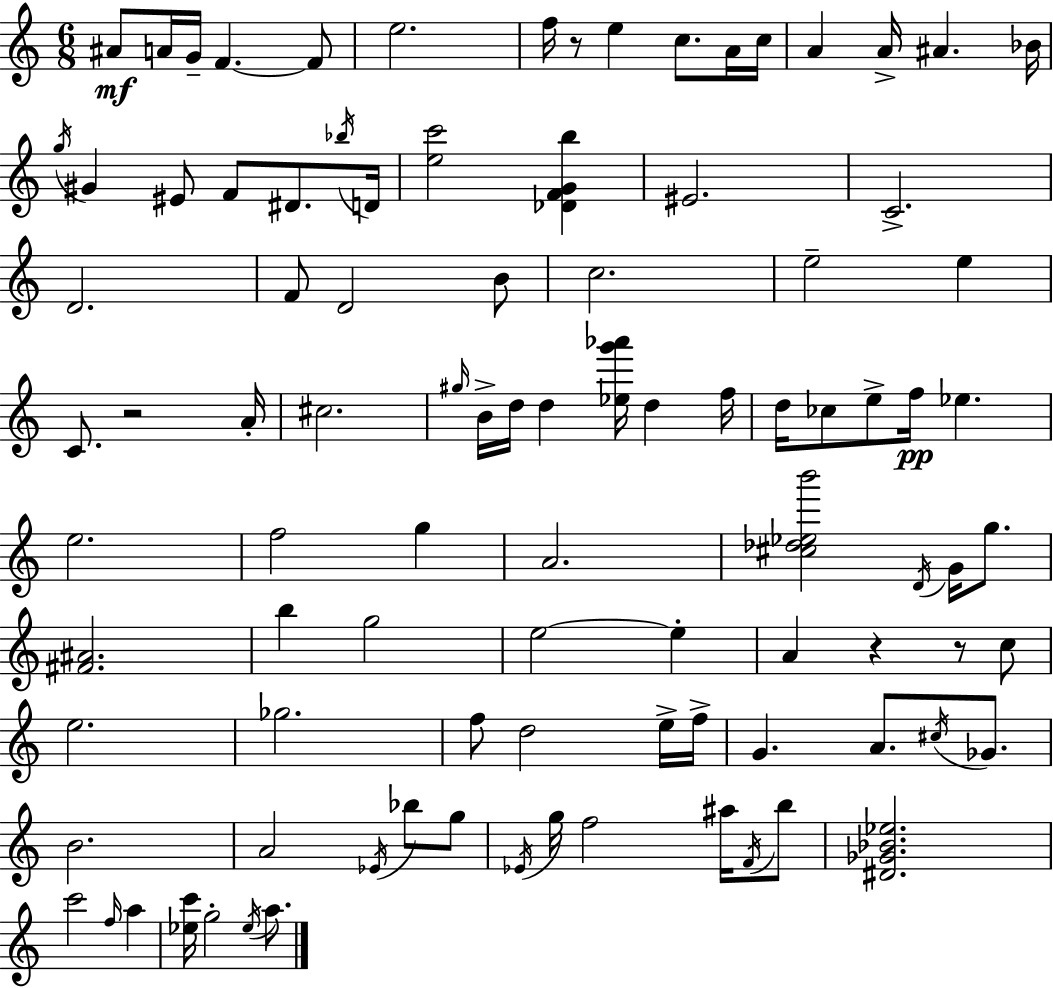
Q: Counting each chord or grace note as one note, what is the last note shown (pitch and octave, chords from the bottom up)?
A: A5